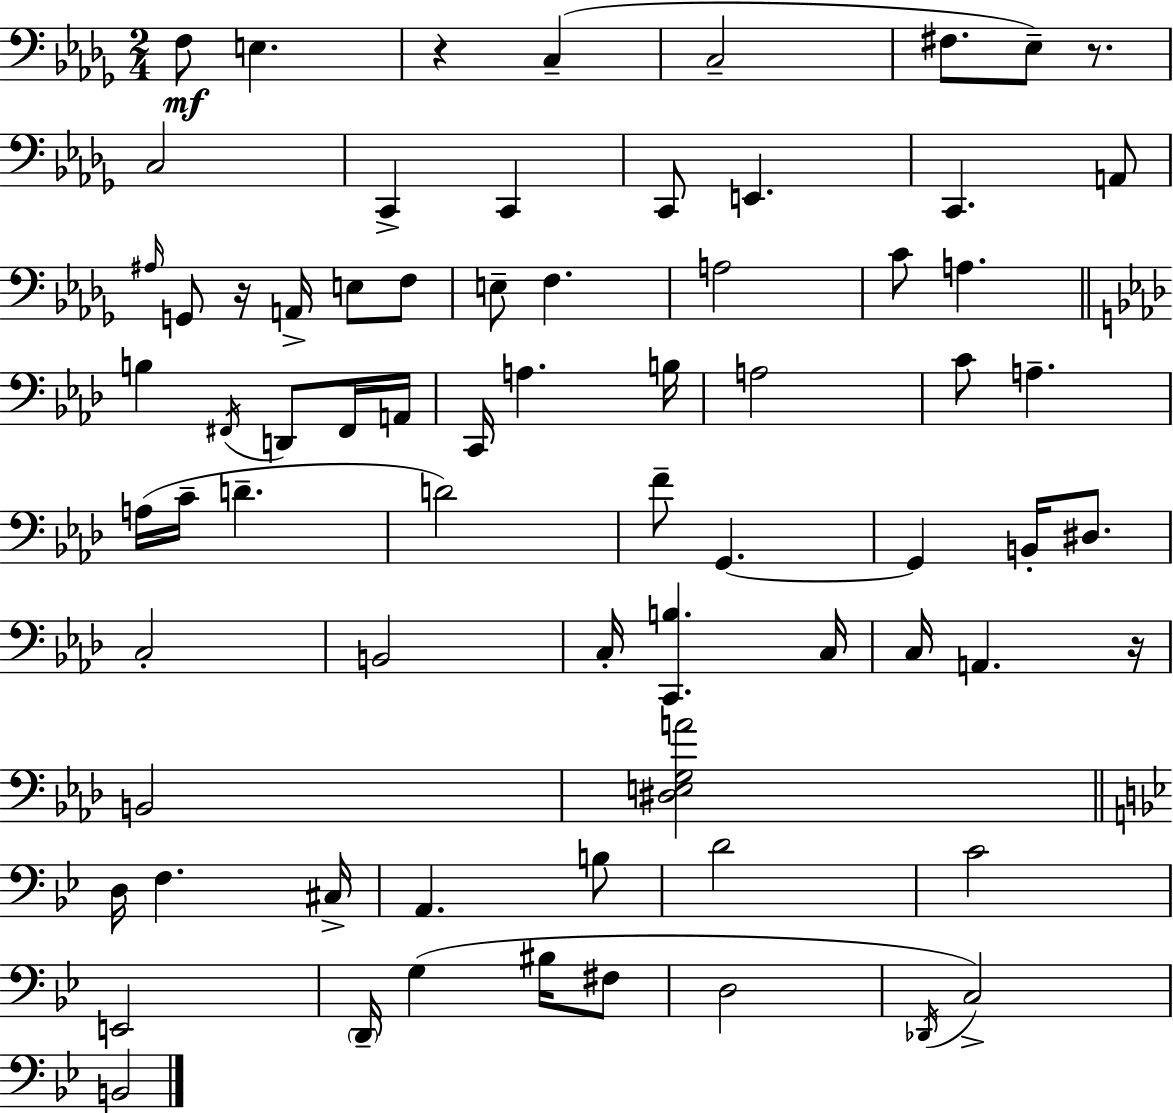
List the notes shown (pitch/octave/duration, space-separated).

F3/e E3/q. R/q C3/q C3/h F#3/e. Eb3/e R/e. C3/h C2/q C2/q C2/e E2/q. C2/q. A2/e {A#3/s} G2/e R/s A2/s E3/e F3/e E3/e F3/q. A3/h C4/e A3/q. B3/q {F#2/s} D2/e F#2/s A2/s C2/s A3/q. B3/s A3/h C4/e A3/q. A3/s C4/s D4/q. D4/h F4/e G2/q. G2/q B2/s D#3/e. C3/h B2/h C3/s [C2,B3]/q. C3/s C3/s A2/q. R/s B2/h [D#3,E3,G3,A4]/h D3/s F3/q. C#3/s A2/q. B3/e D4/h C4/h E2/h D2/s G3/q B#3/s F#3/e D3/h {Db2/s} C3/h B2/h